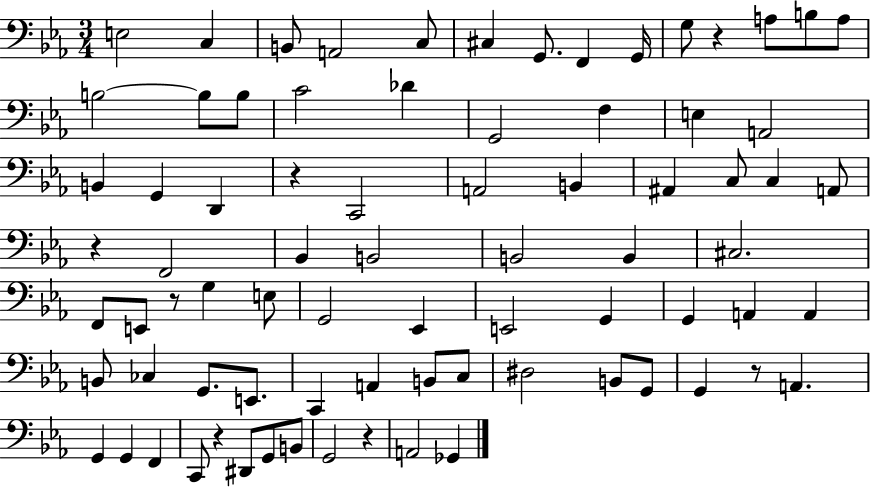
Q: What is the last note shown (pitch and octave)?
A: Gb2